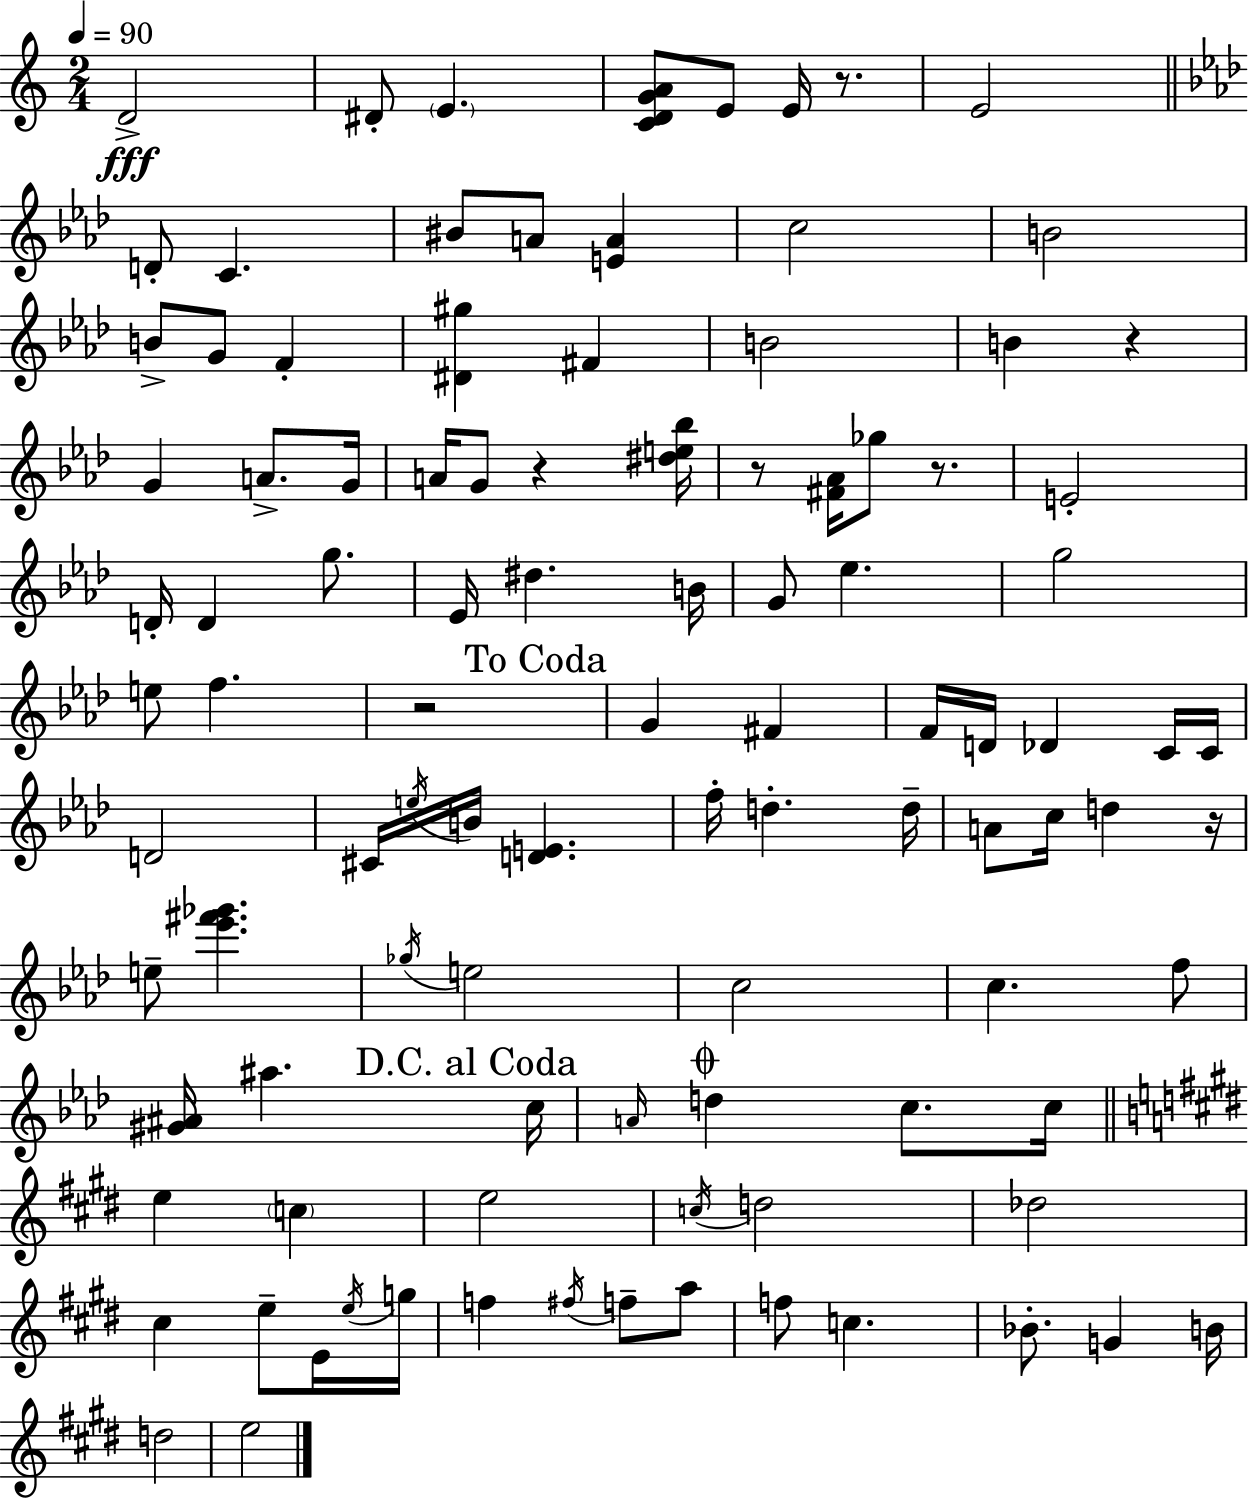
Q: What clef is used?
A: treble